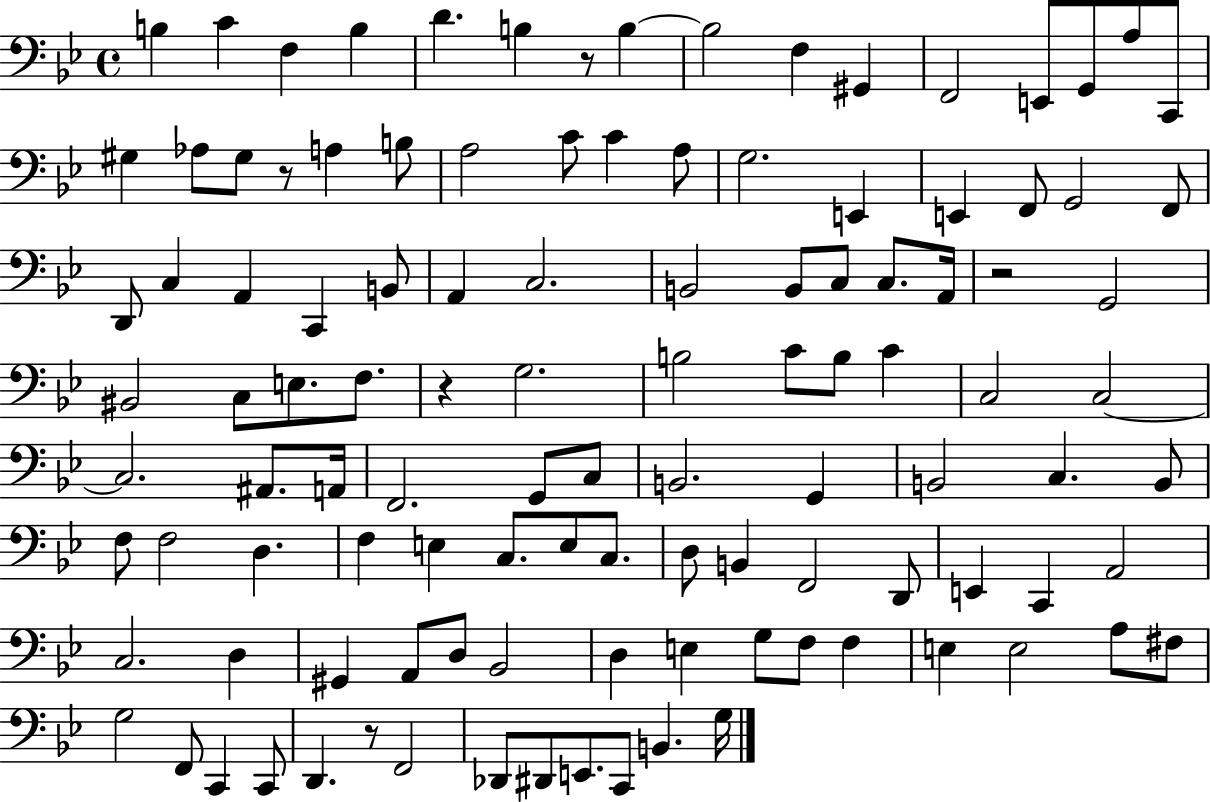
B3/q C4/q F3/q B3/q D4/q. B3/q R/e B3/q B3/h F3/q G#2/q F2/h E2/e G2/e A3/e C2/e G#3/q Ab3/e G#3/e R/e A3/q B3/e A3/h C4/e C4/q A3/e G3/h. E2/q E2/q F2/e G2/h F2/e D2/e C3/q A2/q C2/q B2/e A2/q C3/h. B2/h B2/e C3/e C3/e. A2/s R/h G2/h B#2/h C3/e E3/e. F3/e. R/q G3/h. B3/h C4/e B3/e C4/q C3/h C3/h C3/h. A#2/e. A2/s F2/h. G2/e C3/e B2/h. G2/q B2/h C3/q. B2/e F3/e F3/h D3/q. F3/q E3/q C3/e. E3/e C3/e. D3/e B2/q F2/h D2/e E2/q C2/q A2/h C3/h. D3/q G#2/q A2/e D3/e Bb2/h D3/q E3/q G3/e F3/e F3/q E3/q E3/h A3/e F#3/e G3/h F2/e C2/q C2/e D2/q. R/e F2/h Db2/e D#2/e E2/e. C2/e B2/q. G3/s